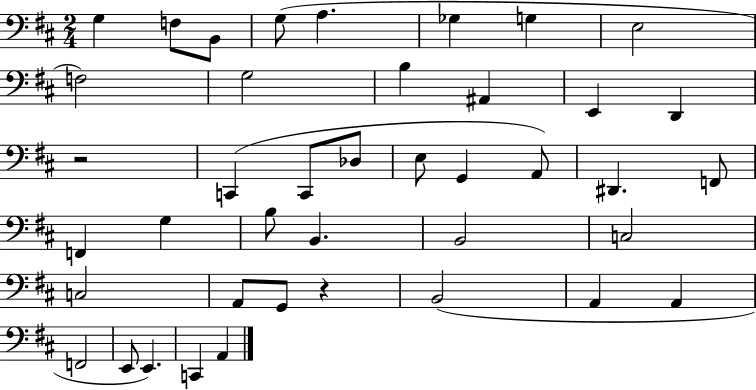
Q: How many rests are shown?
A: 2